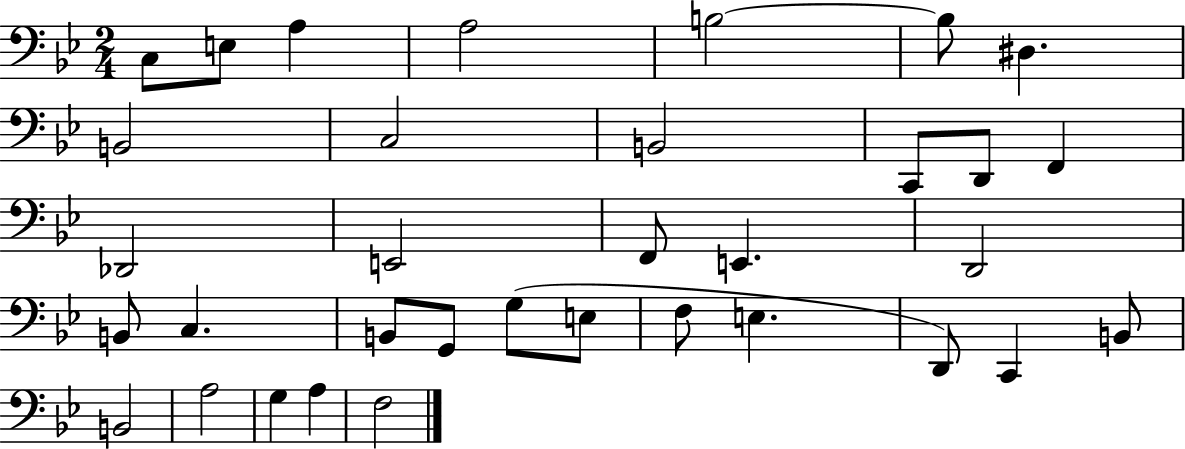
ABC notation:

X:1
T:
M:2/4
L:1/8
K:Bb clef=bass
C, =E, A,2 | A,4 | =B,4- | =B, ^D,3 |
=B,,4 | C,4 | =B,,4 | C,, D,, F,,2 |
_D,,4 | =E,,4 | F,, =E,,3 | D,,4 |
=B,, C,3 | =B,, G,, (G, =E, | F, =E,3 | D,,) C,,2 =B,, |
=B,,4 | A,4 | G,2 A,2 | F,4 |]